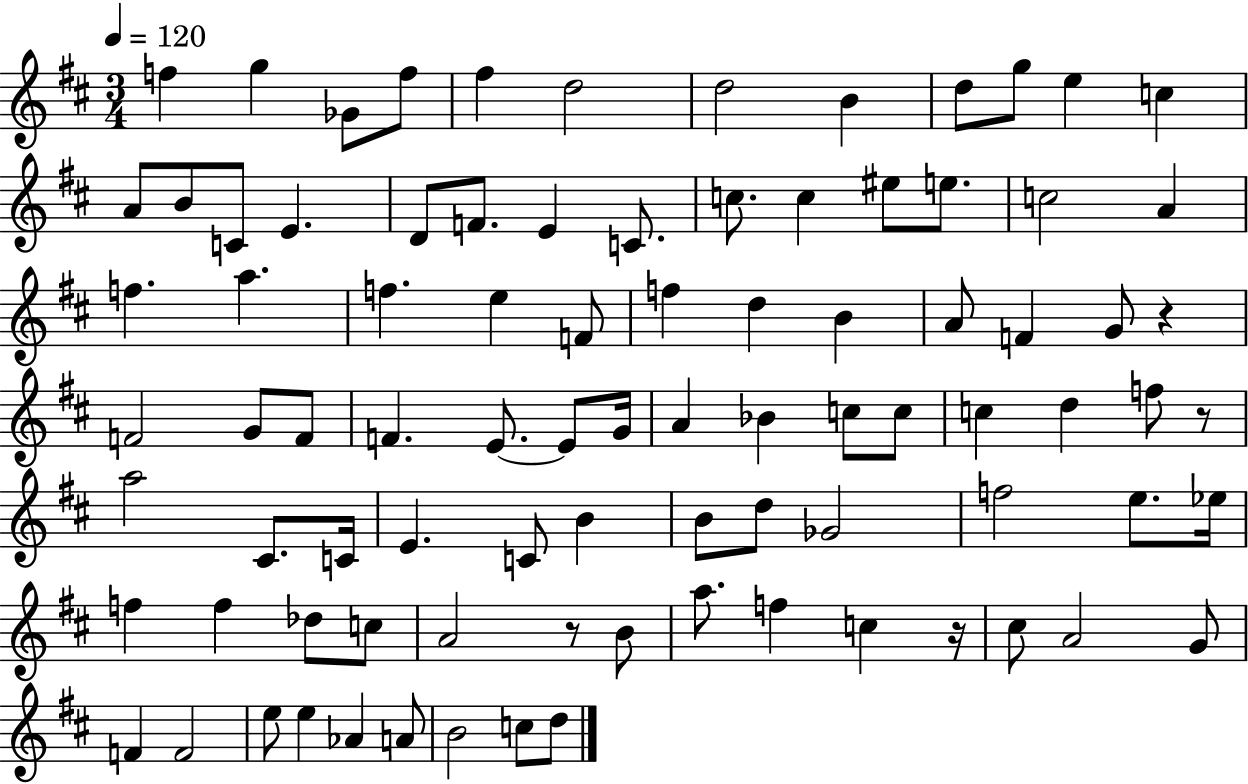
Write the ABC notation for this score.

X:1
T:
M:3/4
L:1/8
Q:1/4=120
K:D
=f2 g2 _G =f | f2 d4 | d4 B2 | d g e2 =c2 |
A B =C E3 | D =F3/2 E2 =C3/2 | =c3/2 =c2 ^e =e3/2 | =c4 A2 |
=f3 a3 | =f3 e2 =F | =f2 d2 B2 | A =F2 G z2 |
=F4 G =F | =F3 E3/2- E G/2 | A2 _B2 =c =c | =c2 d2 =f z |
a4 C3/2 =C/2 | E3 =C B2 | B d _G4 | =f4 e3/2 _e/2 |
=f2 =f2 _d =c | A4 z B | a3/2 =f2 =c2 z/2 | c A4 G |
=F2 =F4 | e e2 _A2 =A | B4 =c d |]